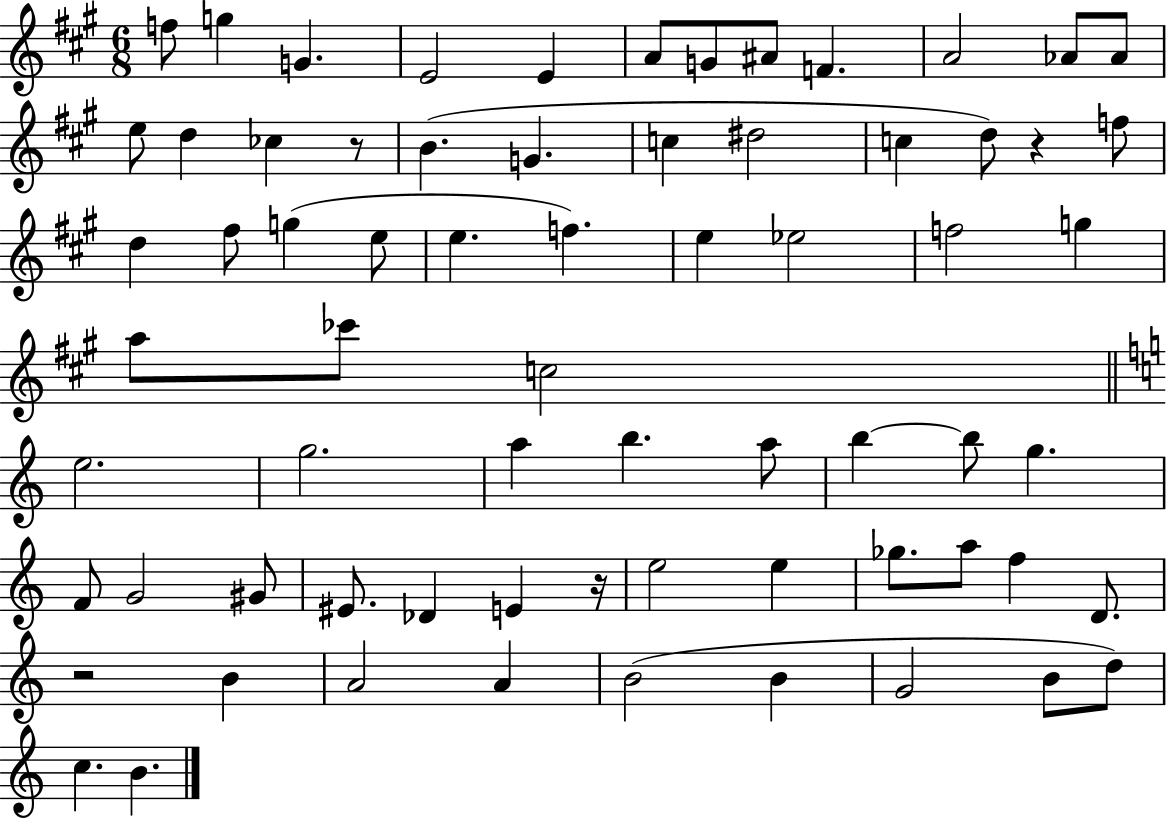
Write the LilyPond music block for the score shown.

{
  \clef treble
  \numericTimeSignature
  \time 6/8
  \key a \major
  f''8 g''4 g'4. | e'2 e'4 | a'8 g'8 ais'8 f'4. | a'2 aes'8 aes'8 | \break e''8 d''4 ces''4 r8 | b'4.( g'4. | c''4 dis''2 | c''4 d''8) r4 f''8 | \break d''4 fis''8 g''4( e''8 | e''4. f''4.) | e''4 ees''2 | f''2 g''4 | \break a''8 ces'''8 c''2 | \bar "||" \break \key a \minor e''2. | g''2. | a''4 b''4. a''8 | b''4~ b''8 g''4. | \break f'8 g'2 gis'8 | eis'8. des'4 e'4 r16 | e''2 e''4 | ges''8. a''8 f''4 d'8. | \break r2 b'4 | a'2 a'4 | b'2( b'4 | g'2 b'8 d''8) | \break c''4. b'4. | \bar "|."
}